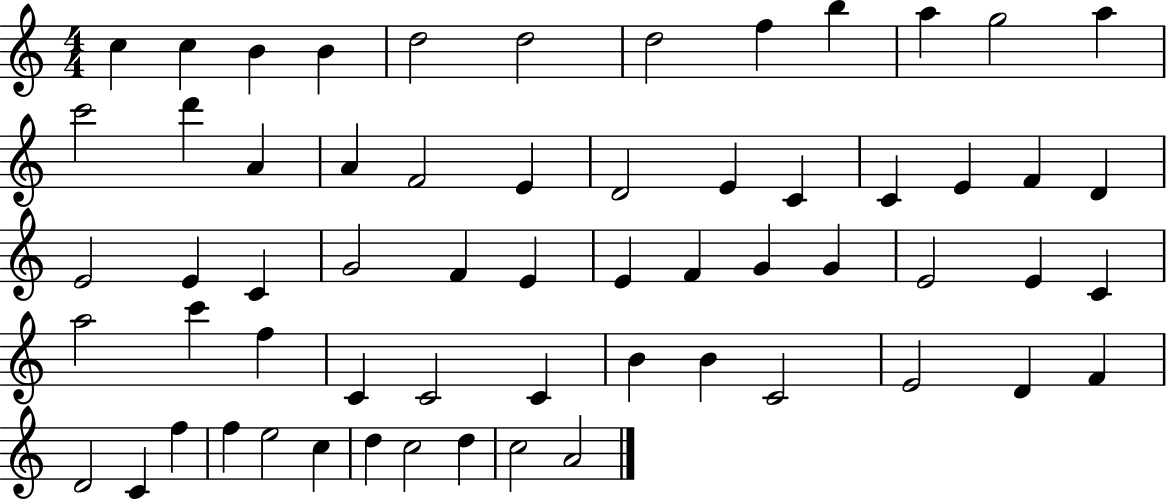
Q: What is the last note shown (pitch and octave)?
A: A4